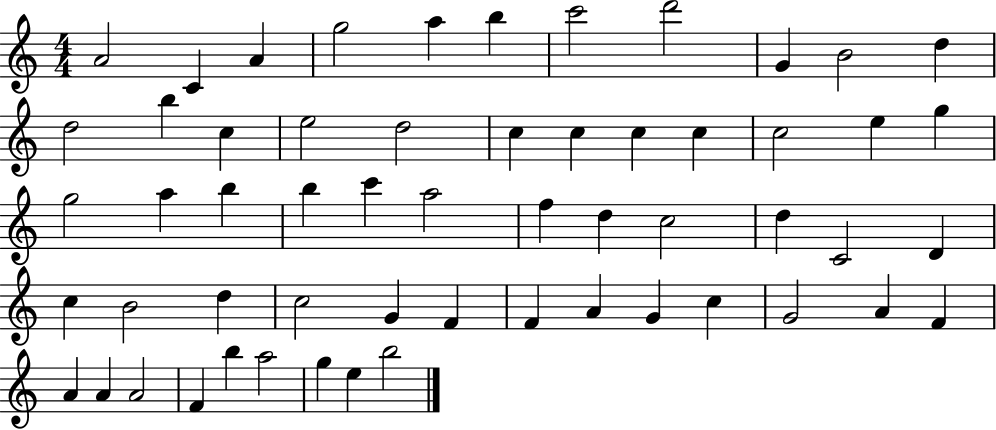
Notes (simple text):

A4/h C4/q A4/q G5/h A5/q B5/q C6/h D6/h G4/q B4/h D5/q D5/h B5/q C5/q E5/h D5/h C5/q C5/q C5/q C5/q C5/h E5/q G5/q G5/h A5/q B5/q B5/q C6/q A5/h F5/q D5/q C5/h D5/q C4/h D4/q C5/q B4/h D5/q C5/h G4/q F4/q F4/q A4/q G4/q C5/q G4/h A4/q F4/q A4/q A4/q A4/h F4/q B5/q A5/h G5/q E5/q B5/h